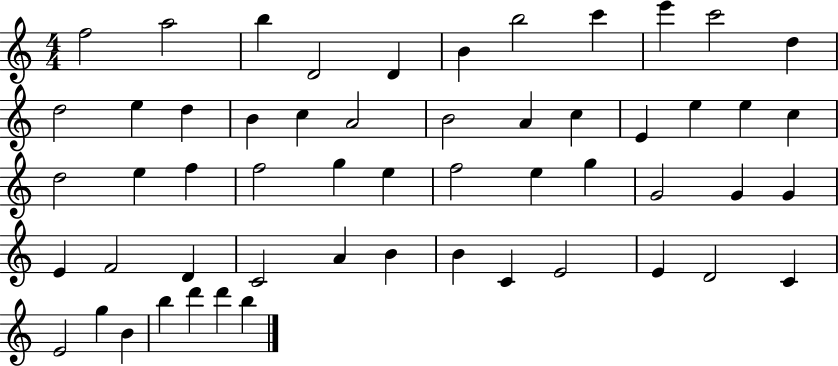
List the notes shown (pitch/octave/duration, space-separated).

F5/h A5/h B5/q D4/h D4/q B4/q B5/h C6/q E6/q C6/h D5/q D5/h E5/q D5/q B4/q C5/q A4/h B4/h A4/q C5/q E4/q E5/q E5/q C5/q D5/h E5/q F5/q F5/h G5/q E5/q F5/h E5/q G5/q G4/h G4/q G4/q E4/q F4/h D4/q C4/h A4/q B4/q B4/q C4/q E4/h E4/q D4/h C4/q E4/h G5/q B4/q B5/q D6/q D6/q B5/q